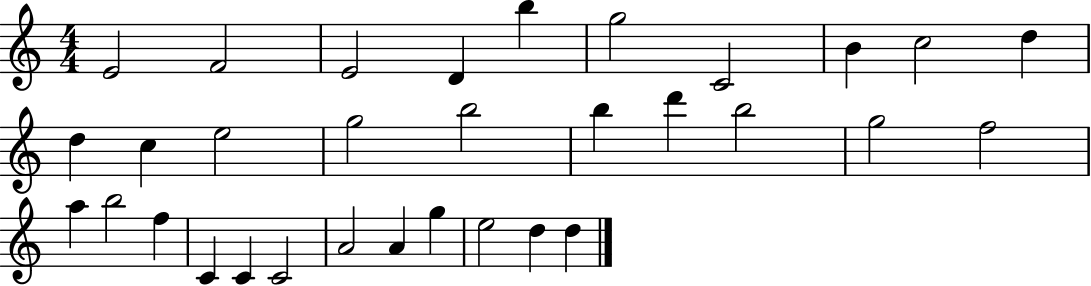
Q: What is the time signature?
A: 4/4